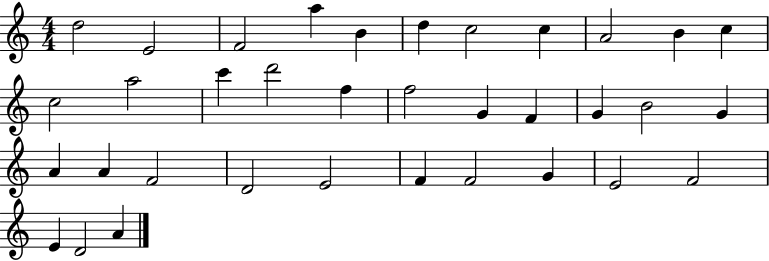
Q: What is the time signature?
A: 4/4